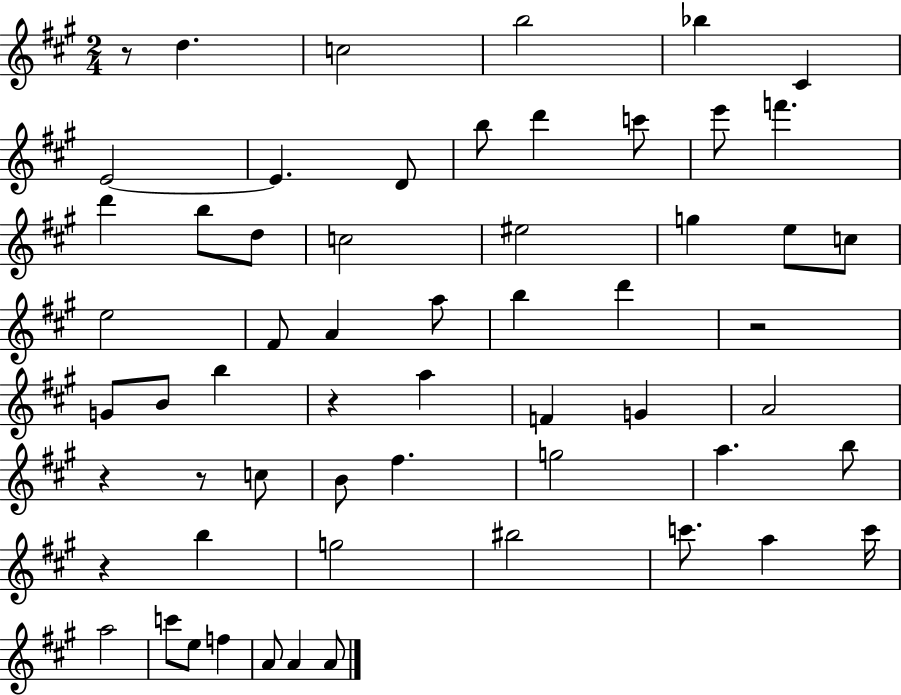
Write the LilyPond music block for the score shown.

{
  \clef treble
  \numericTimeSignature
  \time 2/4
  \key a \major
  r8 d''4. | c''2 | b''2 | bes''4 cis'4 | \break e'2~ | e'4. d'8 | b''8 d'''4 c'''8 | e'''8 f'''4. | \break d'''4 b''8 d''8 | c''2 | eis''2 | g''4 e''8 c''8 | \break e''2 | fis'8 a'4 a''8 | b''4 d'''4 | r2 | \break g'8 b'8 b''4 | r4 a''4 | f'4 g'4 | a'2 | \break r4 r8 c''8 | b'8 fis''4. | g''2 | a''4. b''8 | \break r4 b''4 | g''2 | bis''2 | c'''8. a''4 c'''16 | \break a''2 | c'''8 e''8 f''4 | a'8 a'4 a'8 | \bar "|."
}